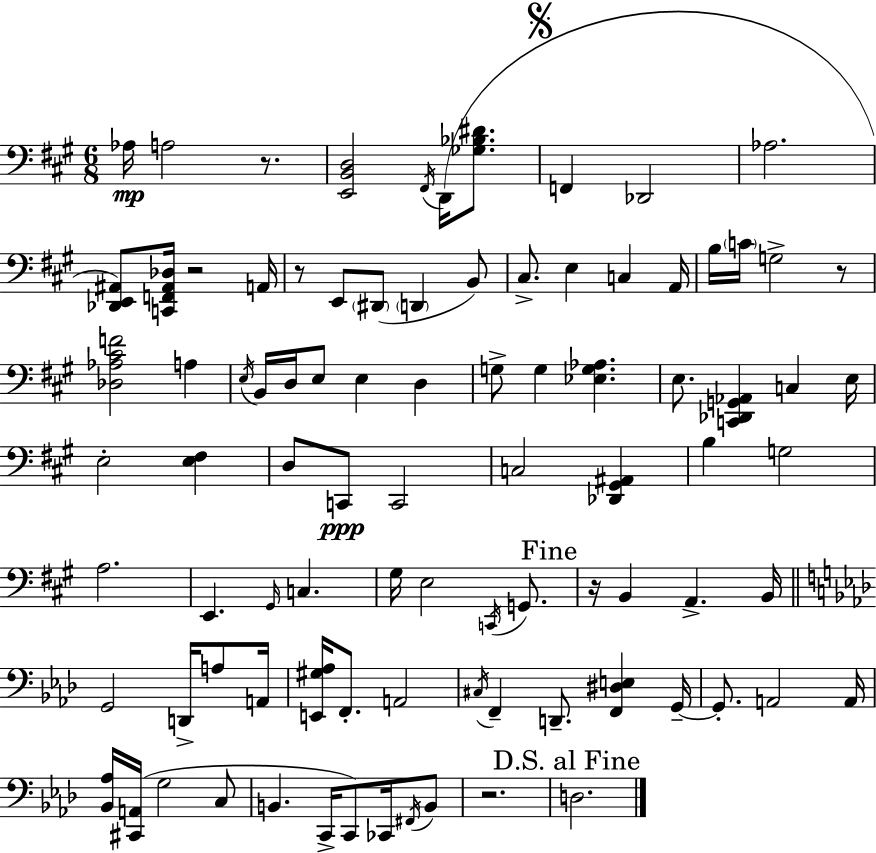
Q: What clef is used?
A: bass